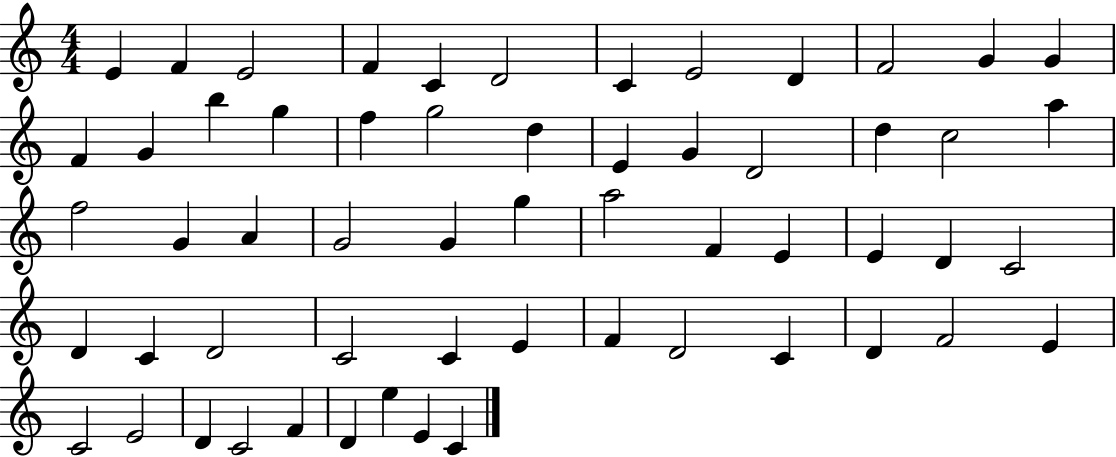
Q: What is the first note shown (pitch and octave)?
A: E4